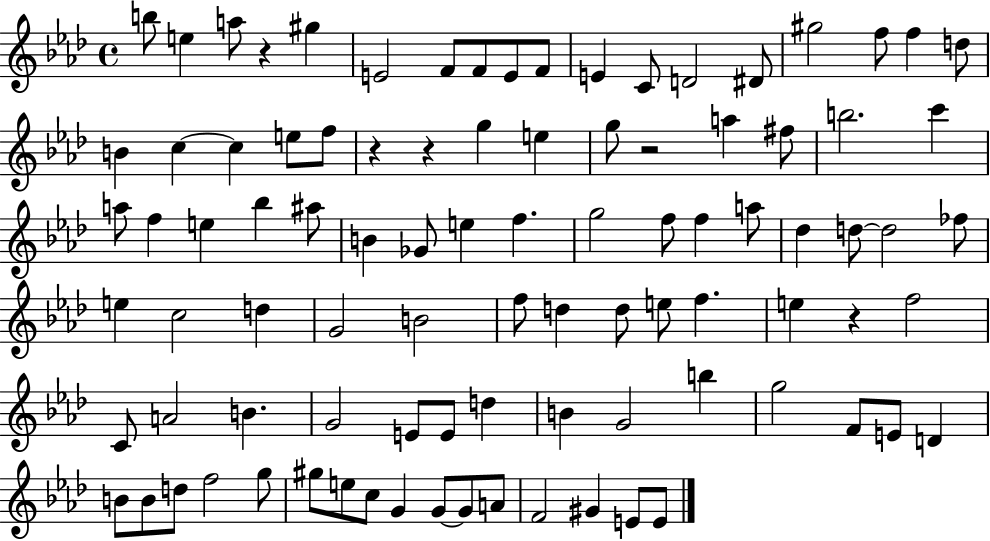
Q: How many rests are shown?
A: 5